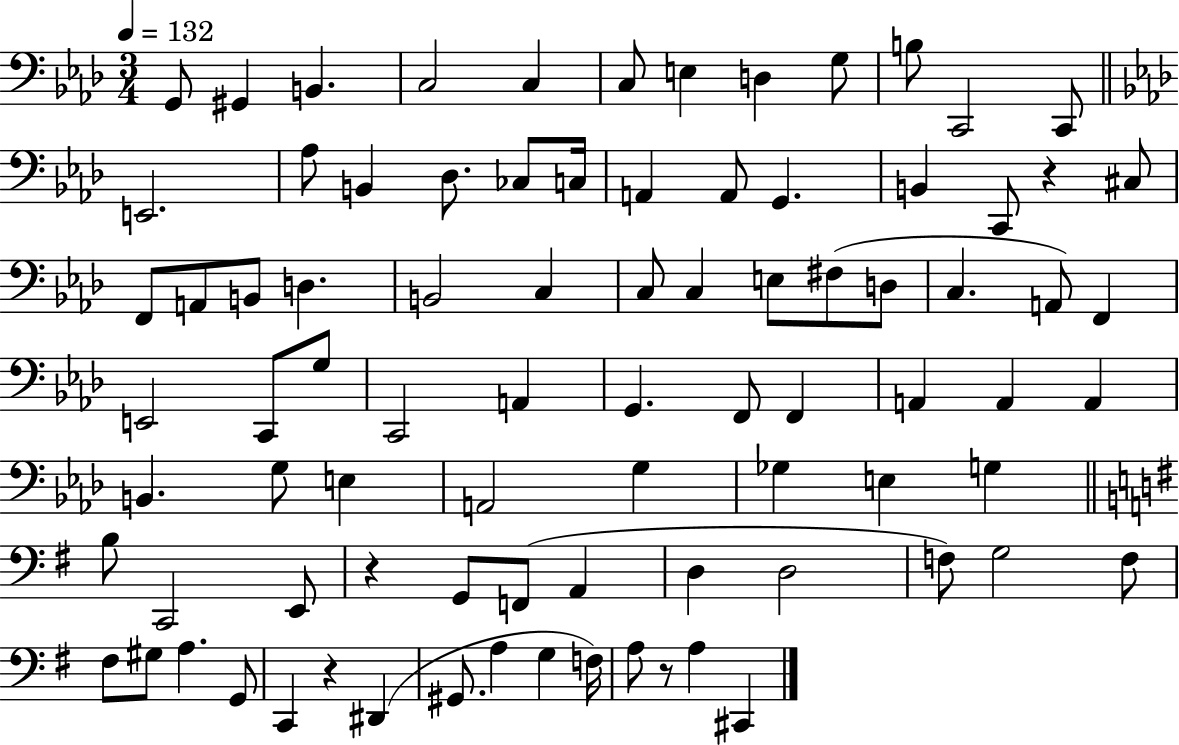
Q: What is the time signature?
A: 3/4